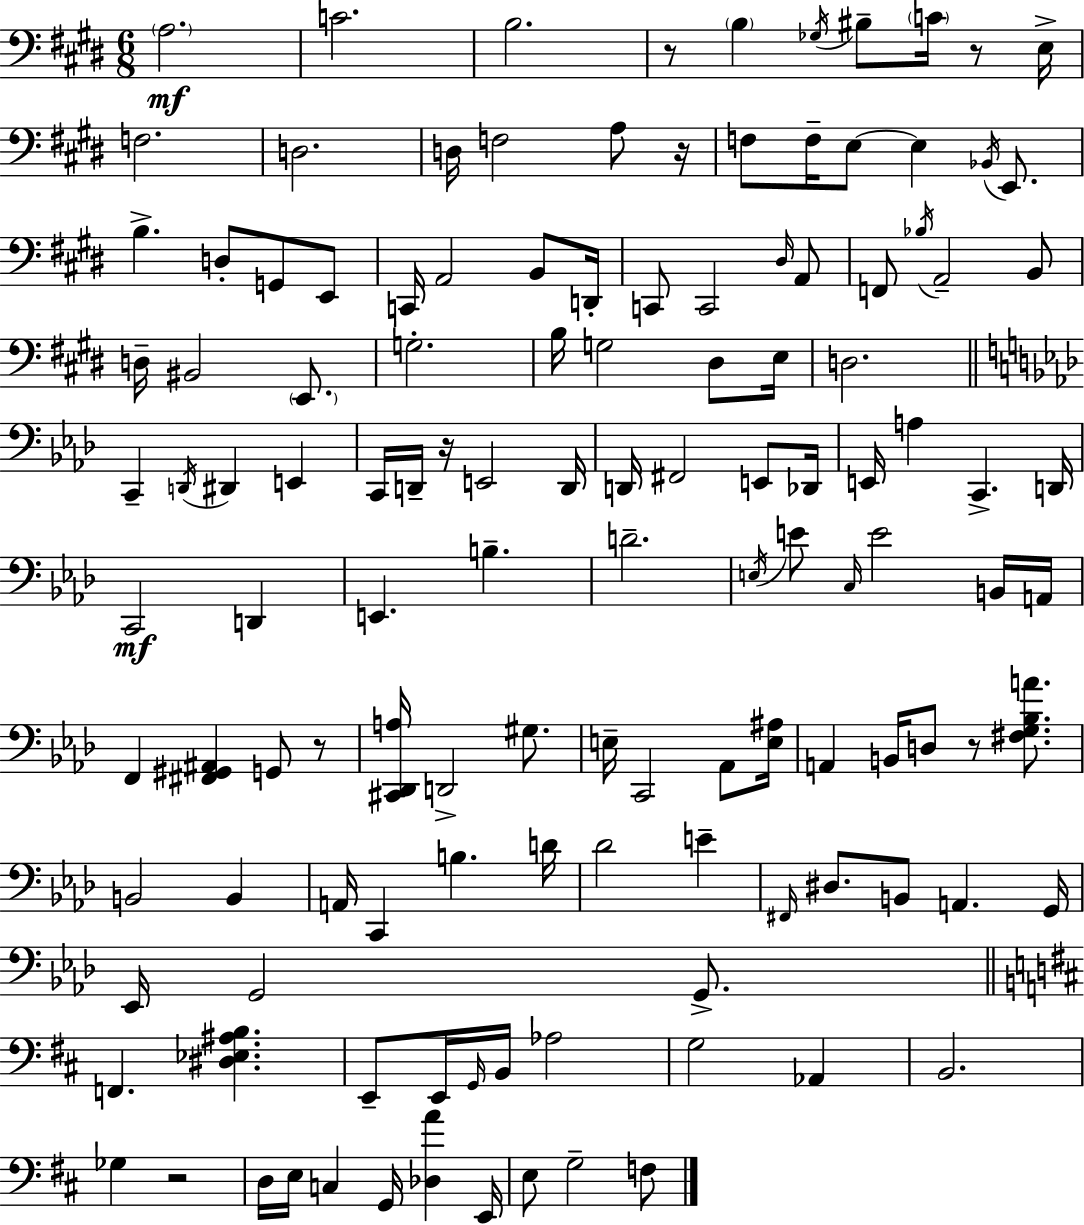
X:1
T:
M:6/8
L:1/8
K:E clef=bass
!mf!A,6 | =C6 | B,6 | z B,2 {/_G,/2} !tenuto!^B, =C/2 z !accent!E,/2 |
=F,6 | =D,6 | =D,/2 =F,4 A, z/2 | =F, !tenuto!=F,/2 E,- E,2 {/_B,,/2} E,,3/2 |
!accent!B,3 .=D, =G,, E,, | =C,,/2 A,,4 B,, .=D,,/2 | =C,, =C,,4 {D,/2} A,, | =F,, {/_B,/2} !tenuto!A,,4 =B,, |
!tenuto!=D,/2 ^B,,4 E,,3/2 | .=G,6 | B,/2 =G,4 D, E,/2 | =D,6 ||
K:Fm clef=bass
!tenuto!C,,2 {/=D,,/2} ^D,,2 =E,,2 | C,,/2 !tenuto!=D,,/2 z/2 =E,,4 =D,,/2 | =D,,/2 ^F,,4 =E,, _D,,/2 | =E,,/2 =A,2 !accent!C,,3 =D,,/2 |
!mf!C,,4 =D,,2 | =E,,3 !tenuto!=B,3 | !tenuto!=D6 | {/=E,/2} =E {C,/2} =E4 =B,,/2 =A,,/2 |
F,,2 [^F,,^G,,^A,,]2 =G,, z | [^C,,D,,=A,]/2 !accent!=D,,4 ^G,3/2 | !tenuto!=E,/2 C,,4 A,, [=E,^A,]/2 | =A,,2 =B,,/2 =D, z [^F,G,_B,=A]3/2 |
=B,,4 =B,,2 | =A,,/2 C,,2 =B,3 =D/2 | D4 !tenuto!=E2 | {^F,,/2} ^D,3/2 =B,, =A,,3 G,,/2 |
E,,/2 G,,4 !accent!G,,3/2 ||
K:D clef=bass
=F,,3 [^D,_E,^A,B,]3 | !tenuto!E,, E,,/2 {G,,/2} B,,/2 _A,4 | G,4 _A,,2 | B,,6 |
_G,2 z4 | D,/2 E,/2 =C,2 G,,/2 [_D,A]2 E,,/2 | E, !tenuto!G,4 =F, |]